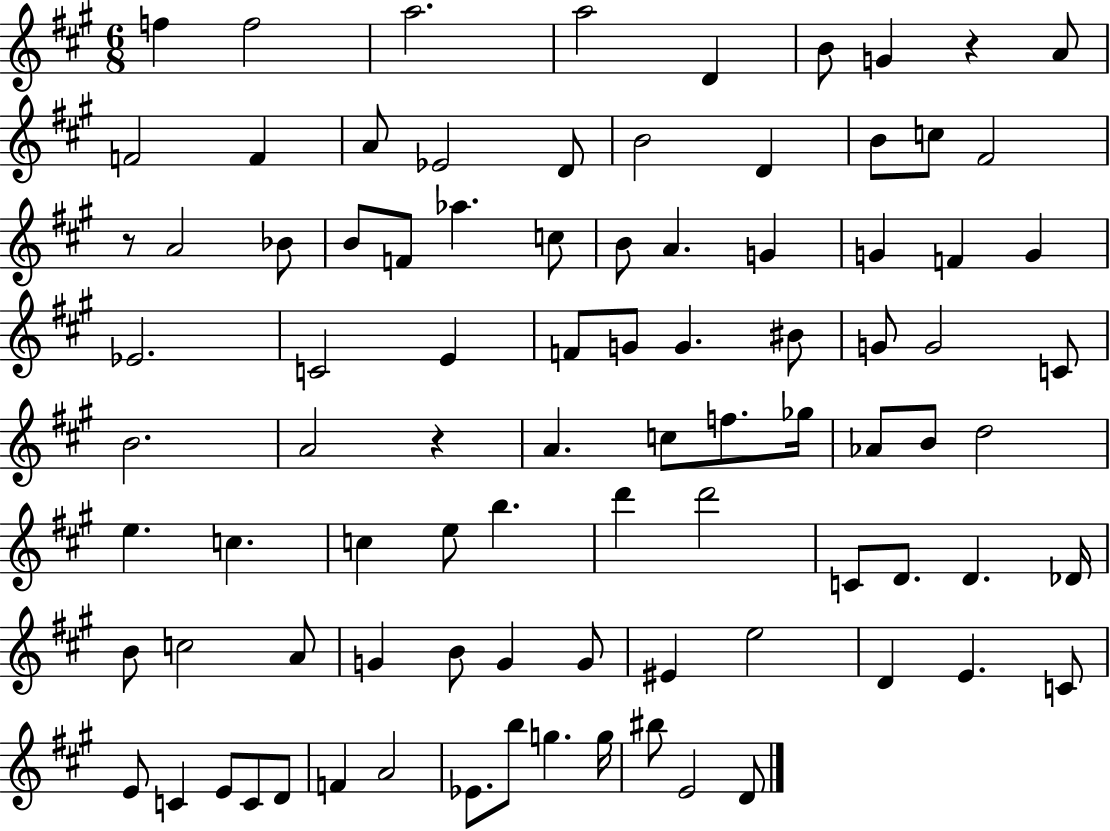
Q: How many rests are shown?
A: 3